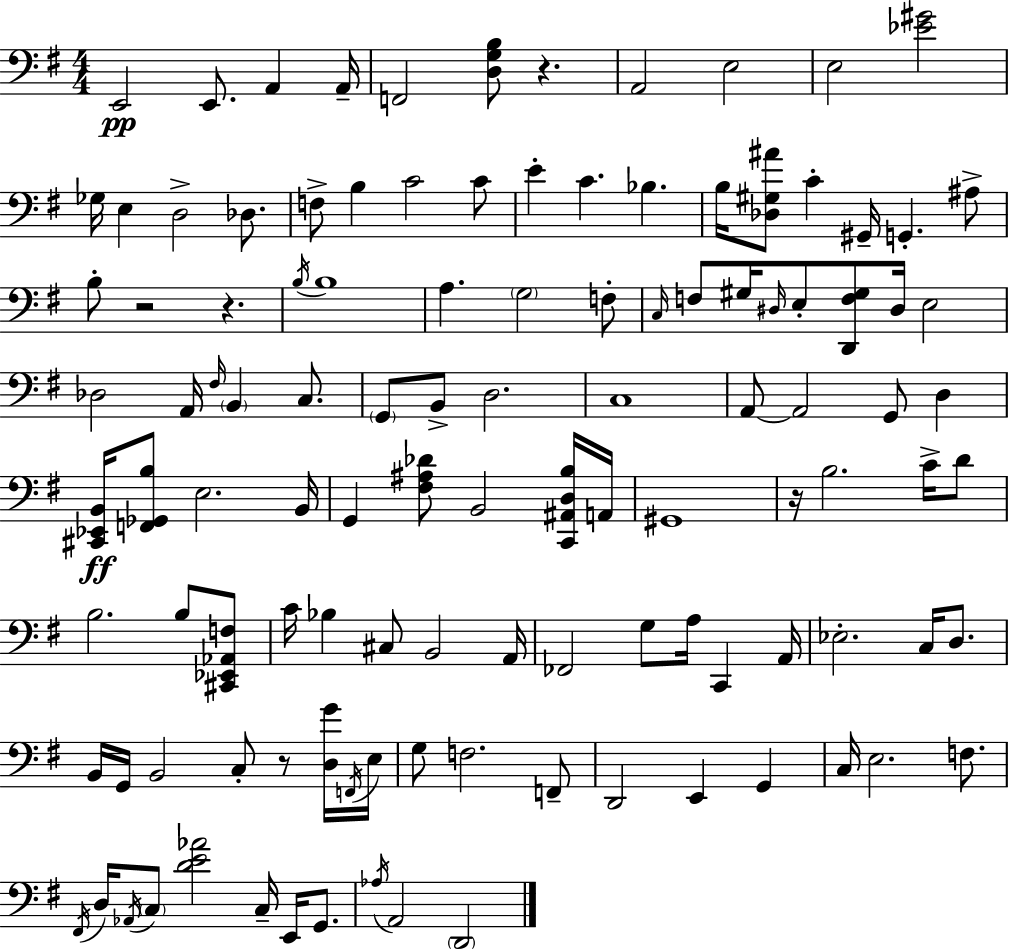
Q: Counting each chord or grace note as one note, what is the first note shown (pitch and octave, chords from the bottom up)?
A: E2